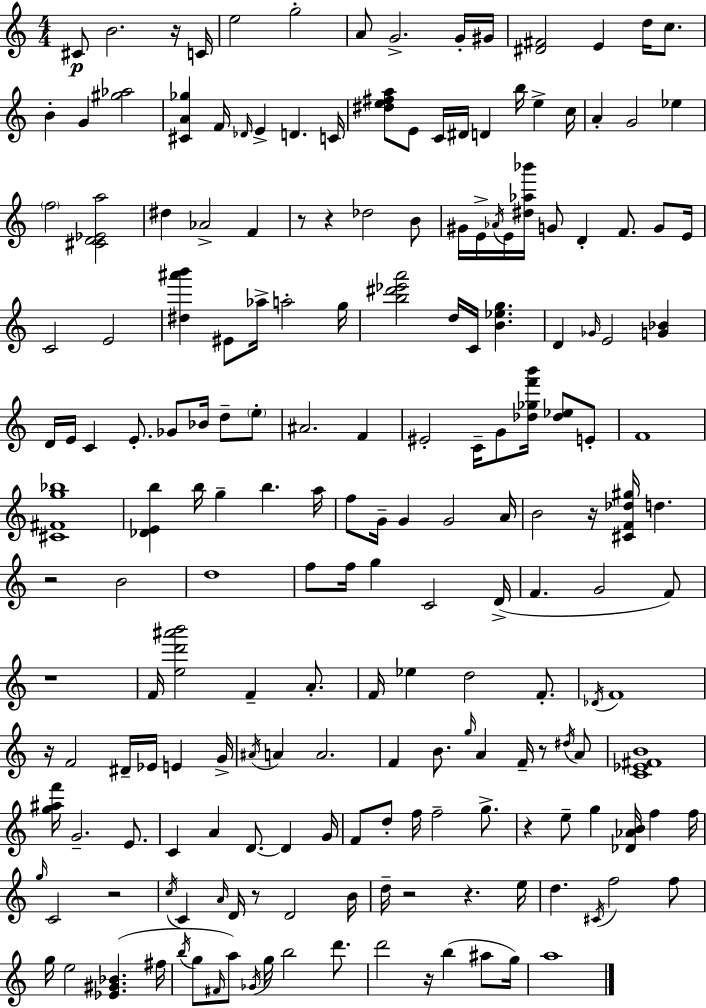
C#4/e B4/h. R/s C4/s E5/h G5/h A4/e G4/h. G4/s G#4/s [D#4,F#4]/h E4/q D5/s C5/e. B4/q G4/q [G#5,Ab5]/h [C#4,A4,Gb5]/q F4/s {Db4/s} E4/q D4/q. C4/s [D#5,E5,F#5,A5]/e E4/e C4/s D#4/s D4/q B5/s E5/q C5/s A4/q G4/h Eb5/q F5/h [C#4,D4,Eb4,A5]/h D#5/q Ab4/h F4/q R/e R/q Db5/h B4/e G#4/s E4/s {Ab4/s} E4/s [D#5,Ab5,Bb6]/s G4/e D4/q F4/e. G4/e E4/s C4/h E4/h [D#5,A#6,B6]/q E#4/e Ab5/s A5/h G5/s [B5,D#6,Eb6,A6]/h D5/s C4/s [B4,Eb5,G5]/q. D4/q {Gb4/s} E4/h [G4,Bb4]/q D4/s E4/s C4/q E4/e. Gb4/e Bb4/s D5/e E5/e A#4/h. F4/q E#4/h C4/s G4/e [Db5,Gb5,F6,B6]/s [Db5,Eb5]/e E4/e F4/w [C#4,F#4,G5,Bb5]/w [Db4,E4,B5]/q B5/s G5/q B5/q. A5/s F5/e G4/s G4/q G4/h A4/s B4/h R/s [C#4,F4,Db5,G#5]/s D5/q. R/h B4/h D5/w F5/e F5/s G5/q C4/h D4/s F4/q. G4/h F4/e R/w F4/s [E5,D6,A#6,B6]/h F4/q A4/e. F4/s Eb5/q D5/h F4/e. {Db4/s} F4/w R/s F4/h D#4/s Eb4/s E4/q G4/s {A#4/s} A4/q A4/h. F4/q B4/e. {G5/s} A4/q F4/s R/e {D#5/s} A4/e [C4,Eb4,F#4,B4]/w [G5,A#5,F6]/s G4/h. E4/e. C4/q A4/q D4/e. D4/q G4/s F4/e D5/e F5/s F5/h G5/e. R/q E5/e G5/q [Db4,Ab4,B4]/s F5/q F5/s {G5/s} C4/h R/h {C5/s} C4/q {A4/s} D4/s R/e D4/h B4/s D5/s R/h R/q. E5/s D5/q. {C#4/s} F5/h F5/e G5/s E5/h [Eb4,G#4,Bb4]/q. F#5/s {B5/s} G5/e {F#4/s} A5/e {Gb4/s} G5/s B5/h D6/e. D6/h R/s B5/q A#5/e G5/s A5/w